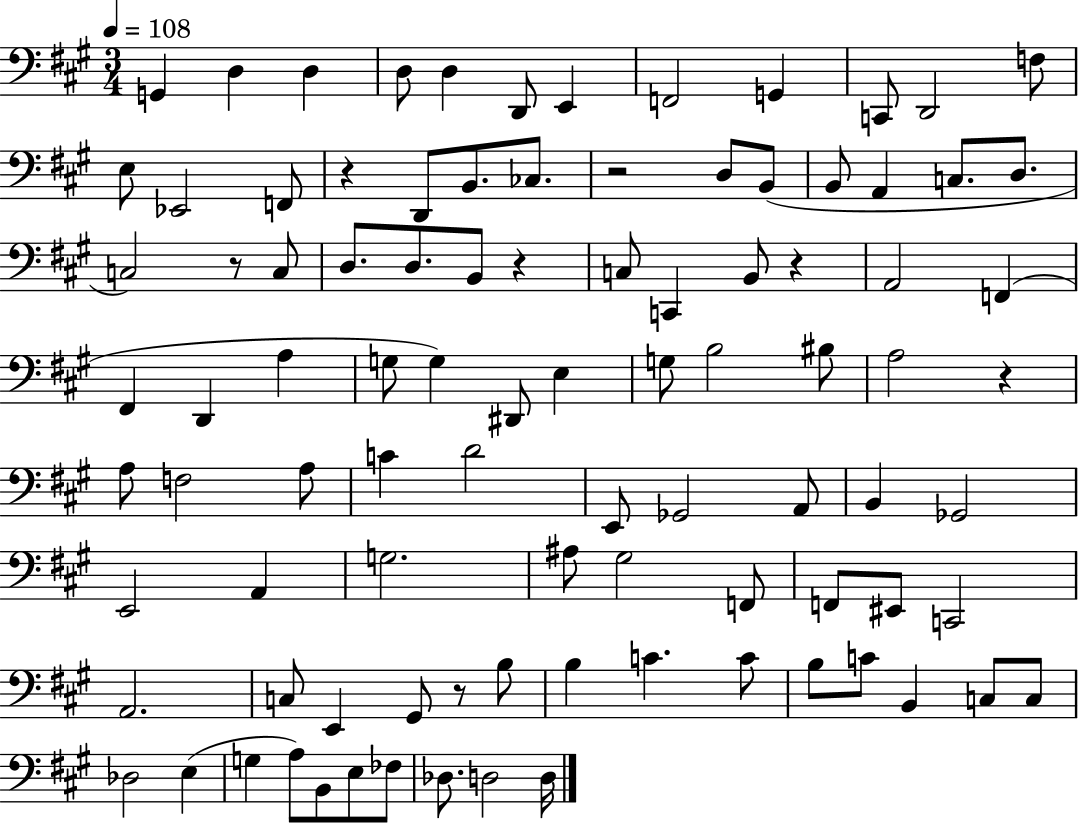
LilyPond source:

{
  \clef bass
  \numericTimeSignature
  \time 3/4
  \key a \major
  \tempo 4 = 108
  g,4 d4 d4 | d8 d4 d,8 e,4 | f,2 g,4 | c,8 d,2 f8 | \break e8 ees,2 f,8 | r4 d,8 b,8. ces8. | r2 d8 b,8( | b,8 a,4 c8. d8. | \break c2) r8 c8 | d8. d8. b,8 r4 | c8 c,4 b,8 r4 | a,2 f,4( | \break fis,4 d,4 a4 | g8 g4) dis,8 e4 | g8 b2 bis8 | a2 r4 | \break a8 f2 a8 | c'4 d'2 | e,8 ges,2 a,8 | b,4 ges,2 | \break e,2 a,4 | g2. | ais8 gis2 f,8 | f,8 eis,8 c,2 | \break a,2. | c8 e,4 gis,8 r8 b8 | b4 c'4. c'8 | b8 c'8 b,4 c8 c8 | \break des2 e4( | g4 a8) b,8 e8 fes8 | des8. d2 d16 | \bar "|."
}